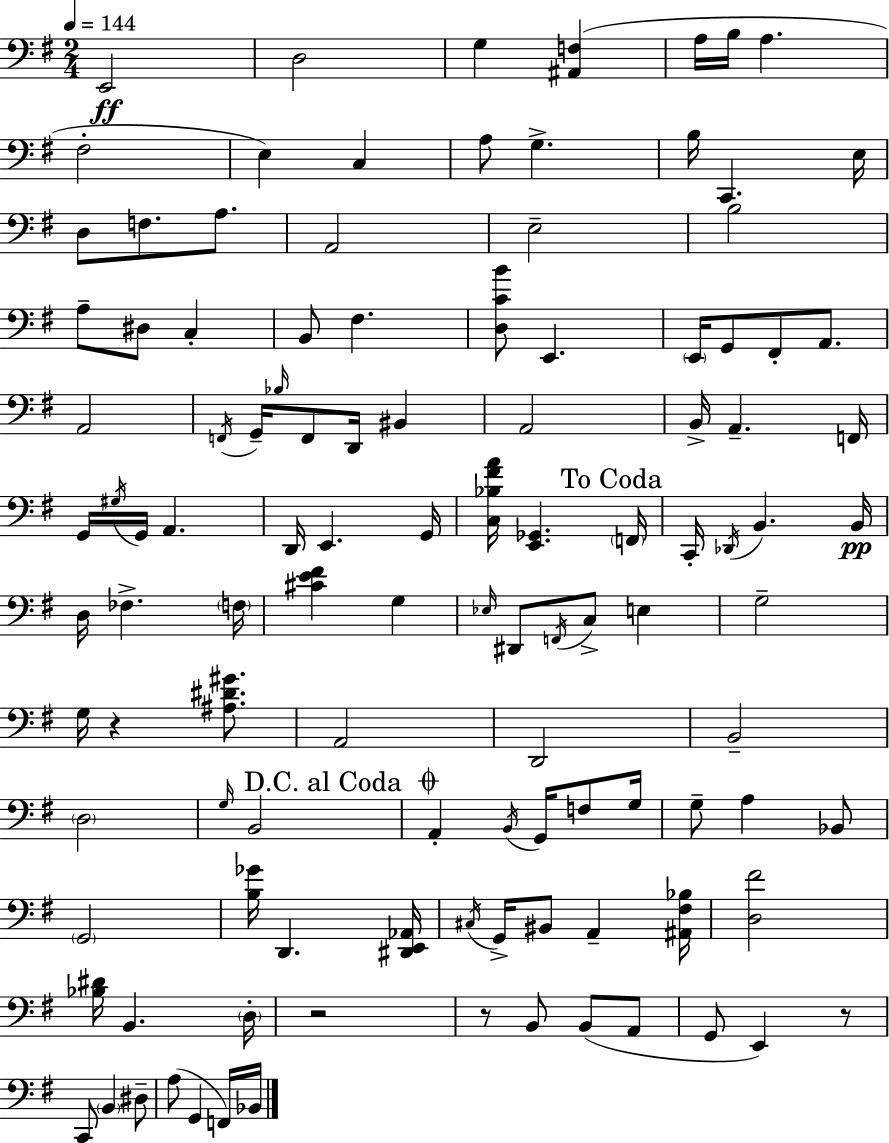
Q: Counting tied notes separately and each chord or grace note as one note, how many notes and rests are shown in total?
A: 113